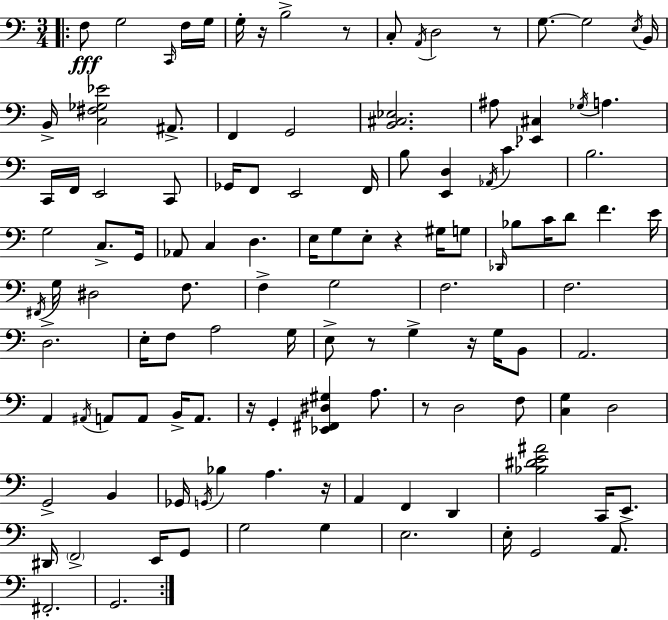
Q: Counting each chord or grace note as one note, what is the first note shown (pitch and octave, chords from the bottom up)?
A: F3